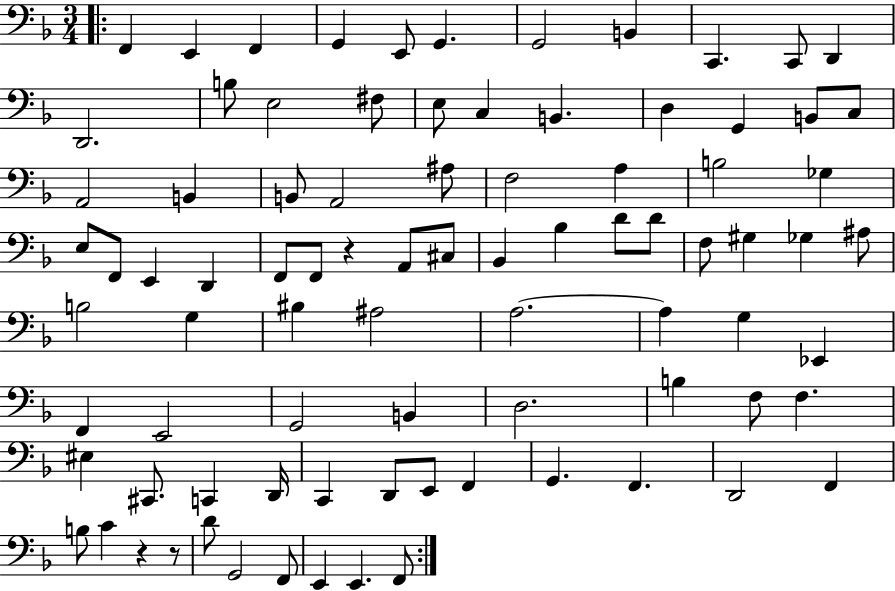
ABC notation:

X:1
T:
M:3/4
L:1/8
K:F clef=bass
|: F,,2 E,,2 F,,2 | G,,2 E,, G,,3 | G,,4 =B,,2 | C,,3 C,, D,,2 |
D,,6 | =B, E,4 ^F, | E, C,2 =B,,3 | D,2 G,,2 =B,, C, |
A,,4 =B,,2 | =B,, A,,4 ^A, | F,4 A,2 | =B,4 _G,2 |
E, F,, E,,2 D,,2 | F,, F,, z2 A,, ^C, | B,,2 B,2 D D | F, ^G,2 _G,2 ^A, |
=B,4 G,2 | ^B,2 ^A,4 | A,6- | A,2 G,2 _E,,2 |
F,,2 E,,4 | G,,4 =B,,2 | D,6 | =B,2 F, F,3 |
^E,2 ^C,,3/2 =C,,2 D,,/2 | C,,2 D,, E,, F,,2 | G,,3 F,,3 | D,,4 F,,2 |
=B, C2 z2 z | D G,,4 F,, | E,,2 E,,3 F,, :|